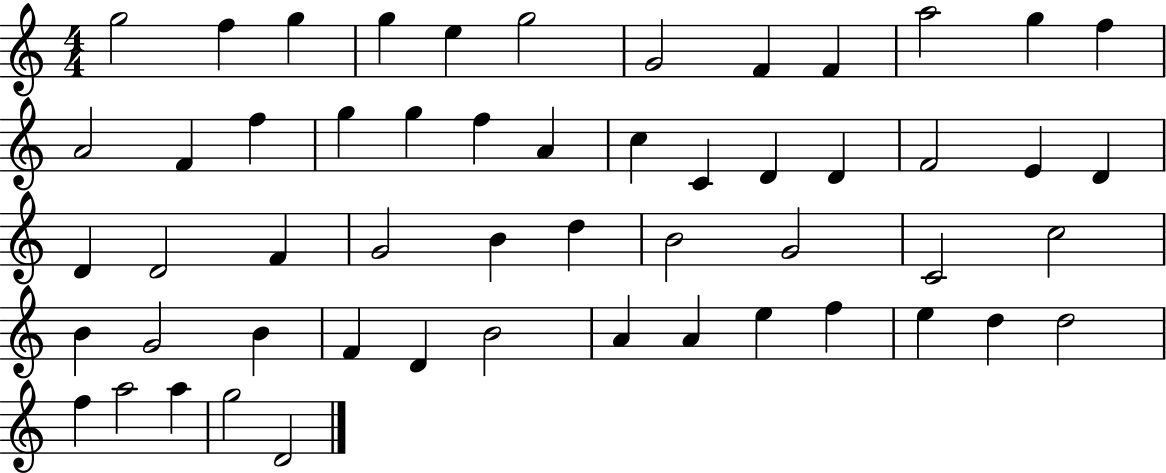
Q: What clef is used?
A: treble